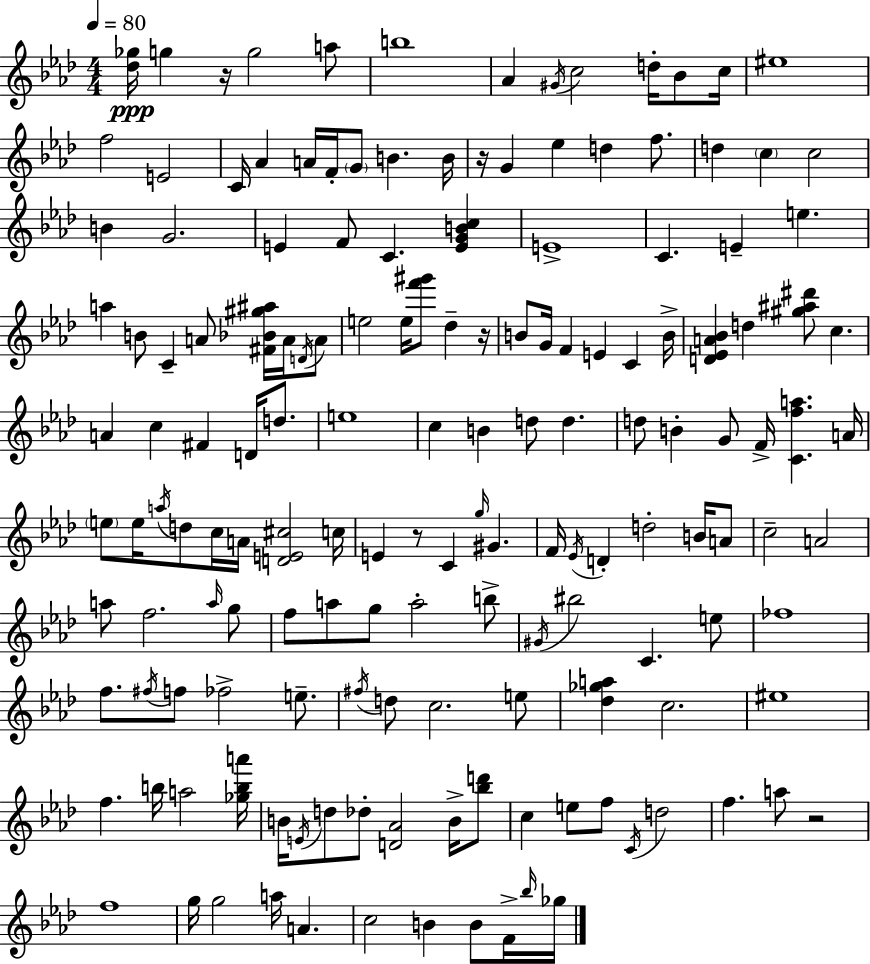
{
  \clef treble
  \numericTimeSignature
  \time 4/4
  \key aes \major
  \tempo 4 = 80
  <des'' ges''>16\ppp g''4 r16 g''2 a''8 | b''1 | aes'4 \acciaccatura { gis'16 } c''2 d''16-. bes'8 c''16 | eis''1 | \break f''2 e'2 | c'16 aes'4 a'16 f'16-. \parenthesize g'8 b'4. b'16 | r16 g'4 ees''4 d''4 f''8. | d''4 \parenthesize c''4 c''2 | \break b'4 g'2. | e'4 f'8 c'4. <e' g' b' c''>4 | e'1-> | c'4. e'4-- e''4. | \break a''4 b'8 c'4-- a'8 <fis' bes' gis'' ais''>16 a'16 \acciaccatura { d'16 } a'8 | e''2 e''16 <f''' gis'''>8 des''4-- r16 | b'8 g'16 f'4 e'4 c'4 b'16-> | <d' ees' a' bes'>4 d''4 <gis'' ais'' dis'''>8 c''4. | \break a'4 c''4 fis'4 d'16 d''8. | e''1 | c''4 b'4 d''8 d''4. | d''8 b'4-. g'8 f'16-> <c' f'' a''>4. a'16 | \break \parenthesize e''8 e''16 \acciaccatura { a''16 } d''8 c''16 a'16 <d' e' cis''>2 c''16 | e'4 r8 c'4 \grace { g''16 } gis'4. | f'16 \acciaccatura { ees'16 } d'4-. d''2-. b'16 a'8 | c''2-- a'2 | \break a''8 f''2. \grace { a''16 } g''8 | f''8 a''8 g''8 a''2-. b''8-> | \acciaccatura { gis'16 } bis''2 c'4. e''8 | fes''1 | \break f''8. \acciaccatura { fis''16 } f''8 fes''2-> e''8.-- | \acciaccatura { fis''16 } d''8 c''2. e''8 | <des'' ges'' a''>4 c''2. | eis''1 | \break f''4. b''16 a''2 <ges'' b'' a'''>16 | b'16 \acciaccatura { e'16 } d''8 des''8-. <d' aes'>2 b'16-> <bes'' d'''>8 | c''4 e''8 f''8 \acciaccatura { c'16 } d''2 | f''4. a''8 r2 | \break f''1 | g''16 g''2 a''16 a'4. | c''2 b'4 b'8 f'16-> \grace { bes''16 } ges''16 | \bar "|."
}